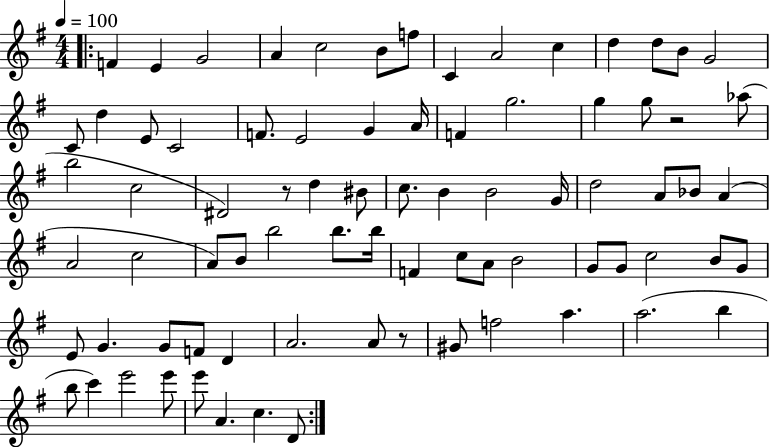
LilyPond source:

{
  \clef treble
  \numericTimeSignature
  \time 4/4
  \key g \major
  \tempo 4 = 100
  \repeat volta 2 { \bar ".|:" f'4 e'4 g'2 | a'4 c''2 b'8 f''8 | c'4 a'2 c''4 | d''4 d''8 b'8 g'2 | \break c'8 d''4 e'8 c'2 | f'8. e'2 g'4 a'16 | f'4 g''2. | g''4 g''8 r2 aes''8( | \break b''2 c''2 | dis'2) r8 d''4 bis'8 | c''8. b'4 b'2 g'16 | d''2 a'8 bes'8 a'4( | \break a'2 c''2 | a'8) b'8 b''2 b''8. b''16 | f'4 c''8 a'8 b'2 | g'8 g'8 c''2 b'8 g'8 | \break e'8 g'4. g'8 f'8 d'4 | a'2. a'8 r8 | gis'8 f''2 a''4. | a''2.( b''4 | \break b''8 c'''4) e'''2 e'''8 | e'''8 a'4. c''4. d'8 | }
}